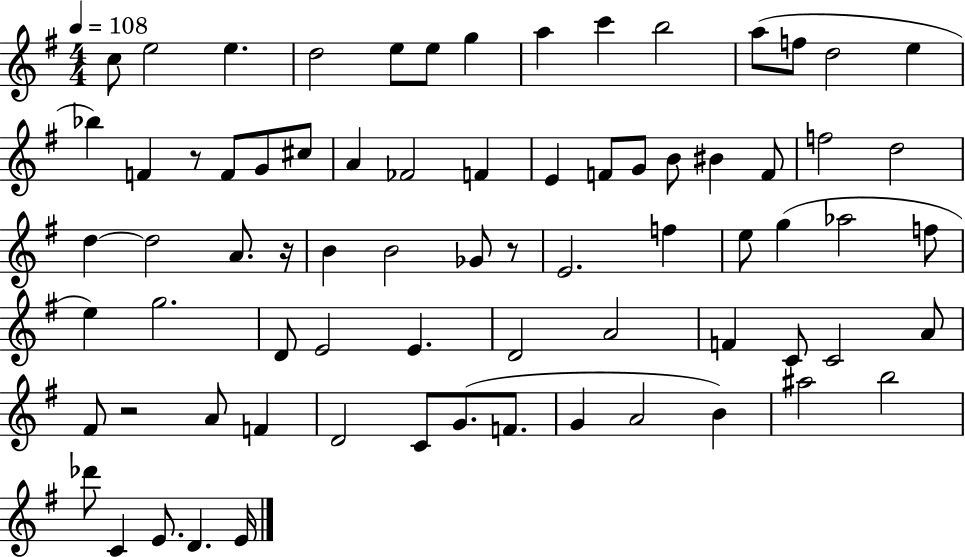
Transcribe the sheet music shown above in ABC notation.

X:1
T:
M:4/4
L:1/8
Q:1/4=108
K:G
c e4 e3 | d4 e e g2 | a2 c'2 b4 | (a =f d4 e2 |
_b2) =F2 z =F G ^c | A2 _F4 =F2 | E2 =F G B ^B2 =F | =f4 d4 |
d2- d4 A3/2 z/2 | B2 B4 _G z | E6 =f2 | e (g2 _a4 =f |
e2) g6 | D E4 E3 | D4 A4 | =F2 C C4 A |
F z4 A =F2 | D4 C (G3/2 =F3/2 | G2 A4 B2) | ^a4 b4 |
_d' C2 E3/2 =D3 E/2 |]